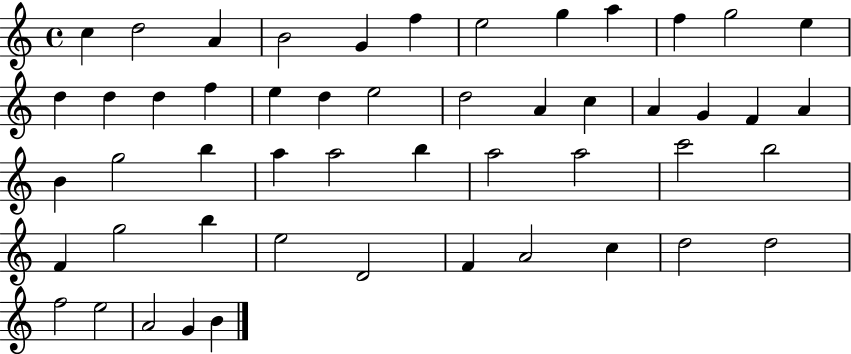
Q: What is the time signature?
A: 4/4